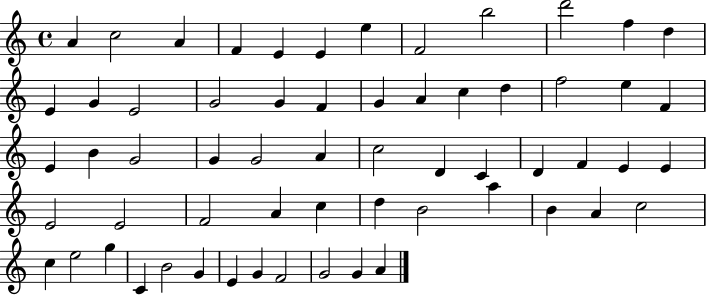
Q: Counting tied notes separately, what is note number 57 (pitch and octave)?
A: G4